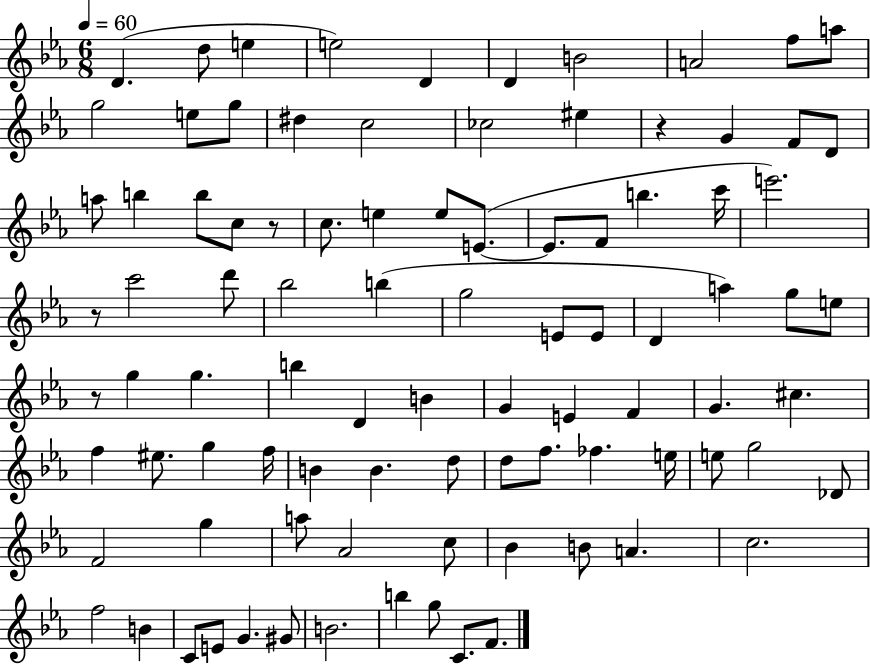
D4/q. D5/e E5/q E5/h D4/q D4/q B4/h A4/h F5/e A5/e G5/h E5/e G5/e D#5/q C5/h Cb5/h E#5/q R/q G4/q F4/e D4/e A5/e B5/q B5/e C5/e R/e C5/e. E5/q E5/e E4/e. E4/e. F4/e B5/q. C6/s E6/h. R/e C6/h D6/e Bb5/h B5/q G5/h E4/e E4/e D4/q A5/q G5/e E5/e R/e G5/q G5/q. B5/q D4/q B4/q G4/q E4/q F4/q G4/q. C#5/q. F5/q E#5/e. G5/q F5/s B4/q B4/q. D5/e D5/e F5/e. Fb5/q. E5/s E5/e G5/h Db4/e F4/h G5/q A5/e Ab4/h C5/e Bb4/q B4/e A4/q. C5/h. F5/h B4/q C4/e E4/e G4/q. G#4/e B4/h. B5/q G5/e C4/e. F4/e.